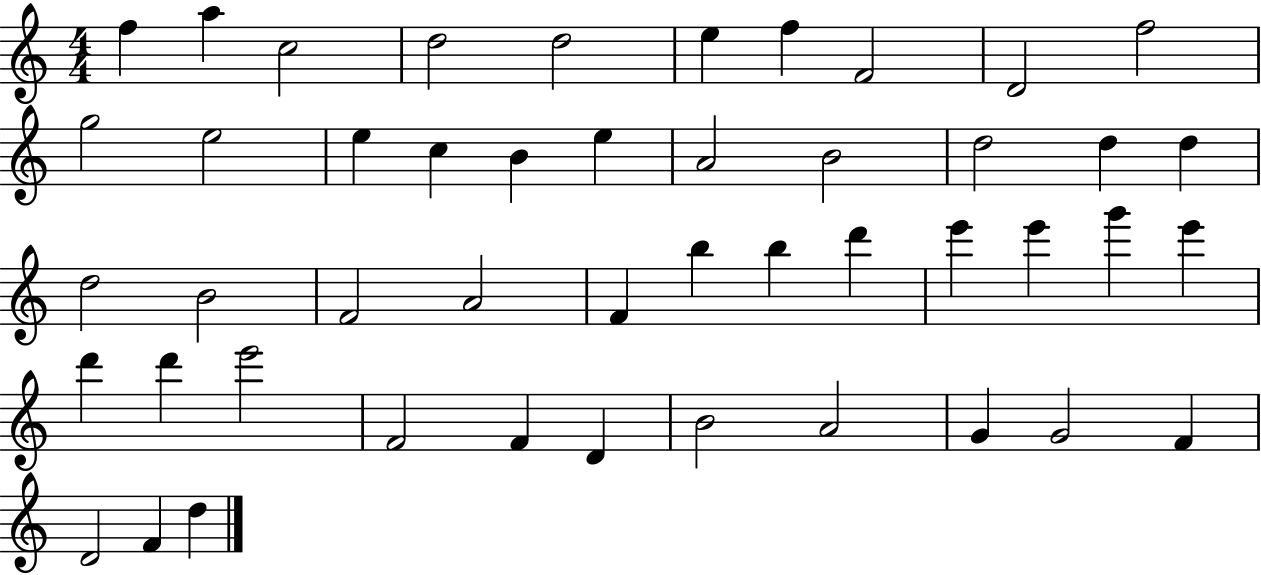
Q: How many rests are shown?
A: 0